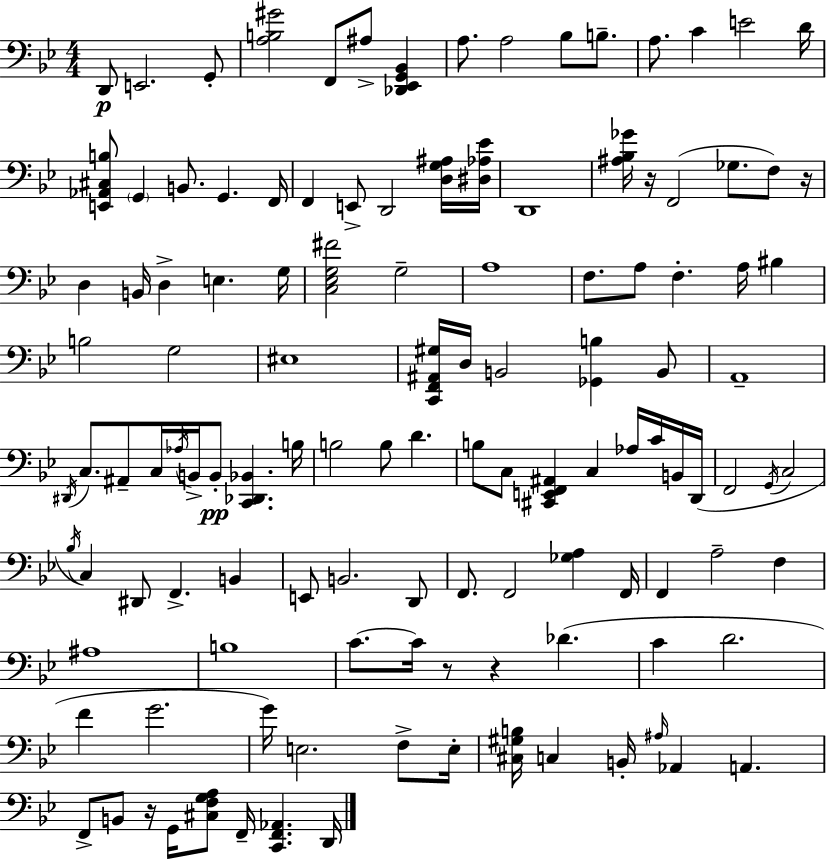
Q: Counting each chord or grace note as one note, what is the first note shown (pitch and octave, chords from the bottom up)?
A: D2